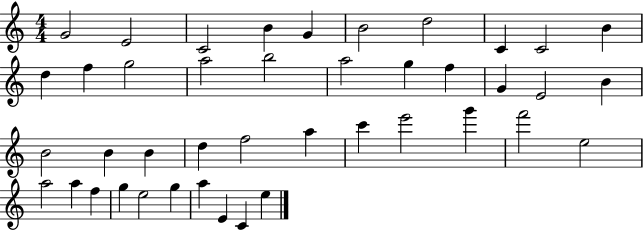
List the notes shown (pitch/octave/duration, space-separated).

G4/h E4/h C4/h B4/q G4/q B4/h D5/h C4/q C4/h B4/q D5/q F5/q G5/h A5/h B5/h A5/h G5/q F5/q G4/q E4/h B4/q B4/h B4/q B4/q D5/q F5/h A5/q C6/q E6/h G6/q F6/h E5/h A5/h A5/q F5/q G5/q E5/h G5/q A5/q E4/q C4/q E5/q